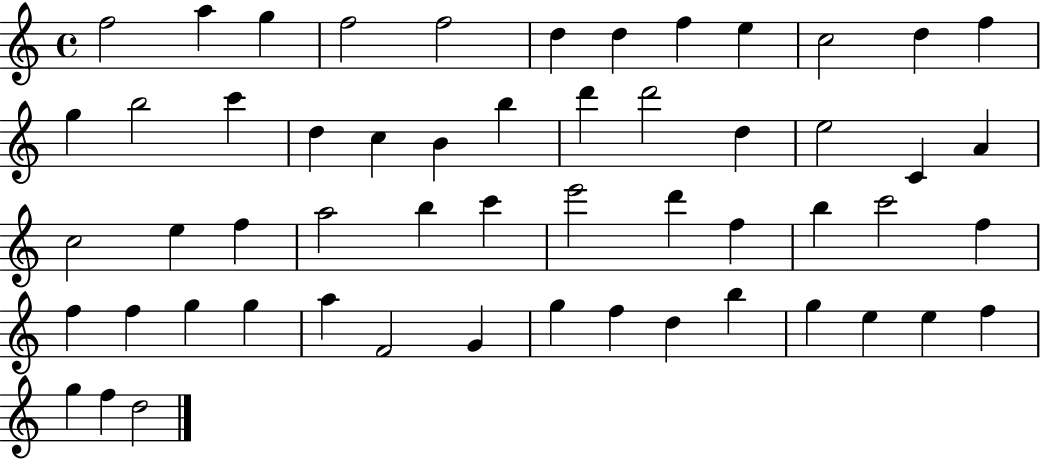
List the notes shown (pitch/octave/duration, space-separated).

F5/h A5/q G5/q F5/h F5/h D5/q D5/q F5/q E5/q C5/h D5/q F5/q G5/q B5/h C6/q D5/q C5/q B4/q B5/q D6/q D6/h D5/q E5/h C4/q A4/q C5/h E5/q F5/q A5/h B5/q C6/q E6/h D6/q F5/q B5/q C6/h F5/q F5/q F5/q G5/q G5/q A5/q F4/h G4/q G5/q F5/q D5/q B5/q G5/q E5/q E5/q F5/q G5/q F5/q D5/h